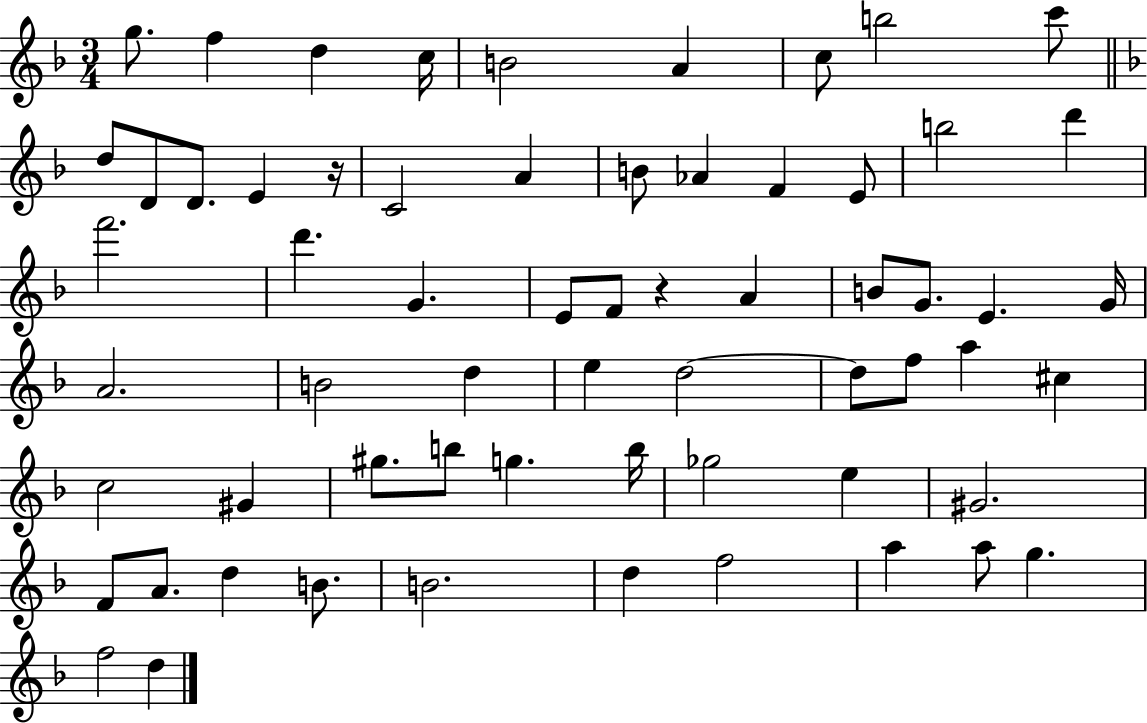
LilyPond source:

{
  \clef treble
  \numericTimeSignature
  \time 3/4
  \key f \major
  g''8. f''4 d''4 c''16 | b'2 a'4 | c''8 b''2 c'''8 | \bar "||" \break \key d \minor d''8 d'8 d'8. e'4 r16 | c'2 a'4 | b'8 aes'4 f'4 e'8 | b''2 d'''4 | \break f'''2. | d'''4. g'4. | e'8 f'8 r4 a'4 | b'8 g'8. e'4. g'16 | \break a'2. | b'2 d''4 | e''4 d''2~ | d''8 f''8 a''4 cis''4 | \break c''2 gis'4 | gis''8. b''8 g''4. b''16 | ges''2 e''4 | gis'2. | \break f'8 a'8. d''4 b'8. | b'2. | d''4 f''2 | a''4 a''8 g''4. | \break f''2 d''4 | \bar "|."
}